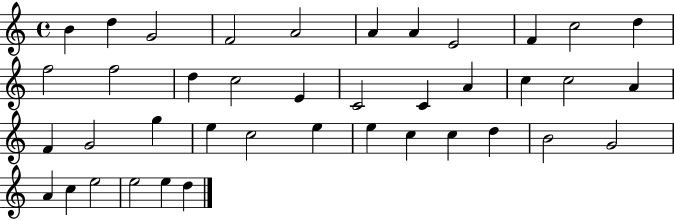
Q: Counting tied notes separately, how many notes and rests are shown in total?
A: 40